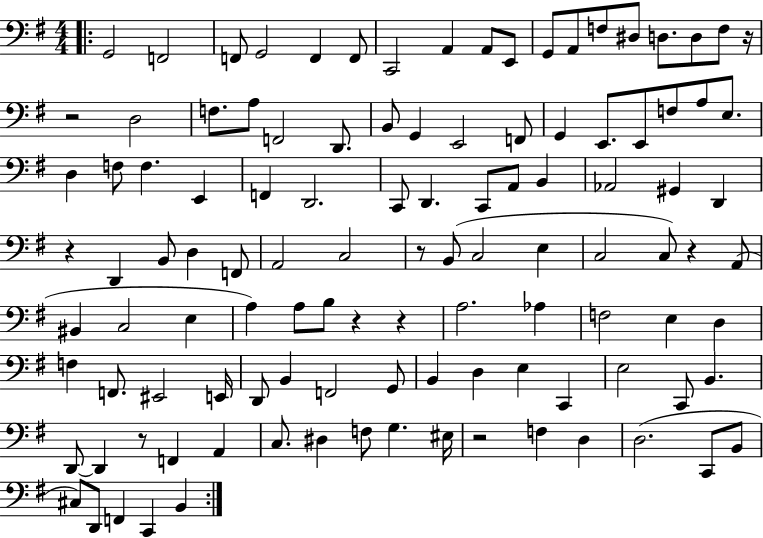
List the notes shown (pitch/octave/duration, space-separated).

G2/h F2/h F2/e G2/h F2/q F2/e C2/h A2/q A2/e E2/e G2/e A2/e F3/e D#3/e D3/e. D3/e F3/e R/s R/h D3/h F3/e. A3/e F2/h D2/e. B2/e G2/q E2/h F2/e G2/q E2/e. E2/e F3/e A3/e E3/e. D3/q F3/e F3/q. E2/q F2/q D2/h. C2/e D2/q. C2/e A2/e B2/q Ab2/h G#2/q D2/q R/q D2/q B2/e D3/q F2/e A2/h C3/h R/e B2/e C3/h E3/q C3/h C3/e R/q A2/e B#2/q C3/h E3/q A3/q A3/e B3/e R/q R/q A3/h. Ab3/q F3/h E3/q D3/q F3/q F2/e. E#2/h E2/s D2/e B2/q F2/h G2/e B2/q D3/q E3/q C2/q E3/h C2/e B2/q. D2/e D2/q R/e F2/q A2/q C3/e. D#3/q F3/e G3/q. E#3/s R/h F3/q D3/q D3/h. C2/e B2/e C#3/e D2/e F2/q C2/q B2/q